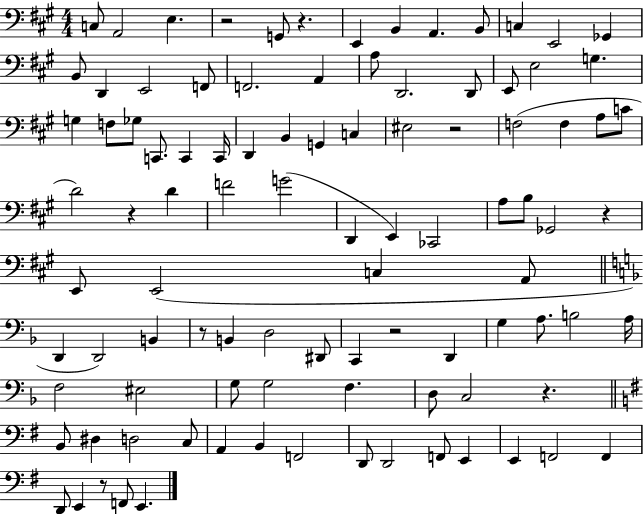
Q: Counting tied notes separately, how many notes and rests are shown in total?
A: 98